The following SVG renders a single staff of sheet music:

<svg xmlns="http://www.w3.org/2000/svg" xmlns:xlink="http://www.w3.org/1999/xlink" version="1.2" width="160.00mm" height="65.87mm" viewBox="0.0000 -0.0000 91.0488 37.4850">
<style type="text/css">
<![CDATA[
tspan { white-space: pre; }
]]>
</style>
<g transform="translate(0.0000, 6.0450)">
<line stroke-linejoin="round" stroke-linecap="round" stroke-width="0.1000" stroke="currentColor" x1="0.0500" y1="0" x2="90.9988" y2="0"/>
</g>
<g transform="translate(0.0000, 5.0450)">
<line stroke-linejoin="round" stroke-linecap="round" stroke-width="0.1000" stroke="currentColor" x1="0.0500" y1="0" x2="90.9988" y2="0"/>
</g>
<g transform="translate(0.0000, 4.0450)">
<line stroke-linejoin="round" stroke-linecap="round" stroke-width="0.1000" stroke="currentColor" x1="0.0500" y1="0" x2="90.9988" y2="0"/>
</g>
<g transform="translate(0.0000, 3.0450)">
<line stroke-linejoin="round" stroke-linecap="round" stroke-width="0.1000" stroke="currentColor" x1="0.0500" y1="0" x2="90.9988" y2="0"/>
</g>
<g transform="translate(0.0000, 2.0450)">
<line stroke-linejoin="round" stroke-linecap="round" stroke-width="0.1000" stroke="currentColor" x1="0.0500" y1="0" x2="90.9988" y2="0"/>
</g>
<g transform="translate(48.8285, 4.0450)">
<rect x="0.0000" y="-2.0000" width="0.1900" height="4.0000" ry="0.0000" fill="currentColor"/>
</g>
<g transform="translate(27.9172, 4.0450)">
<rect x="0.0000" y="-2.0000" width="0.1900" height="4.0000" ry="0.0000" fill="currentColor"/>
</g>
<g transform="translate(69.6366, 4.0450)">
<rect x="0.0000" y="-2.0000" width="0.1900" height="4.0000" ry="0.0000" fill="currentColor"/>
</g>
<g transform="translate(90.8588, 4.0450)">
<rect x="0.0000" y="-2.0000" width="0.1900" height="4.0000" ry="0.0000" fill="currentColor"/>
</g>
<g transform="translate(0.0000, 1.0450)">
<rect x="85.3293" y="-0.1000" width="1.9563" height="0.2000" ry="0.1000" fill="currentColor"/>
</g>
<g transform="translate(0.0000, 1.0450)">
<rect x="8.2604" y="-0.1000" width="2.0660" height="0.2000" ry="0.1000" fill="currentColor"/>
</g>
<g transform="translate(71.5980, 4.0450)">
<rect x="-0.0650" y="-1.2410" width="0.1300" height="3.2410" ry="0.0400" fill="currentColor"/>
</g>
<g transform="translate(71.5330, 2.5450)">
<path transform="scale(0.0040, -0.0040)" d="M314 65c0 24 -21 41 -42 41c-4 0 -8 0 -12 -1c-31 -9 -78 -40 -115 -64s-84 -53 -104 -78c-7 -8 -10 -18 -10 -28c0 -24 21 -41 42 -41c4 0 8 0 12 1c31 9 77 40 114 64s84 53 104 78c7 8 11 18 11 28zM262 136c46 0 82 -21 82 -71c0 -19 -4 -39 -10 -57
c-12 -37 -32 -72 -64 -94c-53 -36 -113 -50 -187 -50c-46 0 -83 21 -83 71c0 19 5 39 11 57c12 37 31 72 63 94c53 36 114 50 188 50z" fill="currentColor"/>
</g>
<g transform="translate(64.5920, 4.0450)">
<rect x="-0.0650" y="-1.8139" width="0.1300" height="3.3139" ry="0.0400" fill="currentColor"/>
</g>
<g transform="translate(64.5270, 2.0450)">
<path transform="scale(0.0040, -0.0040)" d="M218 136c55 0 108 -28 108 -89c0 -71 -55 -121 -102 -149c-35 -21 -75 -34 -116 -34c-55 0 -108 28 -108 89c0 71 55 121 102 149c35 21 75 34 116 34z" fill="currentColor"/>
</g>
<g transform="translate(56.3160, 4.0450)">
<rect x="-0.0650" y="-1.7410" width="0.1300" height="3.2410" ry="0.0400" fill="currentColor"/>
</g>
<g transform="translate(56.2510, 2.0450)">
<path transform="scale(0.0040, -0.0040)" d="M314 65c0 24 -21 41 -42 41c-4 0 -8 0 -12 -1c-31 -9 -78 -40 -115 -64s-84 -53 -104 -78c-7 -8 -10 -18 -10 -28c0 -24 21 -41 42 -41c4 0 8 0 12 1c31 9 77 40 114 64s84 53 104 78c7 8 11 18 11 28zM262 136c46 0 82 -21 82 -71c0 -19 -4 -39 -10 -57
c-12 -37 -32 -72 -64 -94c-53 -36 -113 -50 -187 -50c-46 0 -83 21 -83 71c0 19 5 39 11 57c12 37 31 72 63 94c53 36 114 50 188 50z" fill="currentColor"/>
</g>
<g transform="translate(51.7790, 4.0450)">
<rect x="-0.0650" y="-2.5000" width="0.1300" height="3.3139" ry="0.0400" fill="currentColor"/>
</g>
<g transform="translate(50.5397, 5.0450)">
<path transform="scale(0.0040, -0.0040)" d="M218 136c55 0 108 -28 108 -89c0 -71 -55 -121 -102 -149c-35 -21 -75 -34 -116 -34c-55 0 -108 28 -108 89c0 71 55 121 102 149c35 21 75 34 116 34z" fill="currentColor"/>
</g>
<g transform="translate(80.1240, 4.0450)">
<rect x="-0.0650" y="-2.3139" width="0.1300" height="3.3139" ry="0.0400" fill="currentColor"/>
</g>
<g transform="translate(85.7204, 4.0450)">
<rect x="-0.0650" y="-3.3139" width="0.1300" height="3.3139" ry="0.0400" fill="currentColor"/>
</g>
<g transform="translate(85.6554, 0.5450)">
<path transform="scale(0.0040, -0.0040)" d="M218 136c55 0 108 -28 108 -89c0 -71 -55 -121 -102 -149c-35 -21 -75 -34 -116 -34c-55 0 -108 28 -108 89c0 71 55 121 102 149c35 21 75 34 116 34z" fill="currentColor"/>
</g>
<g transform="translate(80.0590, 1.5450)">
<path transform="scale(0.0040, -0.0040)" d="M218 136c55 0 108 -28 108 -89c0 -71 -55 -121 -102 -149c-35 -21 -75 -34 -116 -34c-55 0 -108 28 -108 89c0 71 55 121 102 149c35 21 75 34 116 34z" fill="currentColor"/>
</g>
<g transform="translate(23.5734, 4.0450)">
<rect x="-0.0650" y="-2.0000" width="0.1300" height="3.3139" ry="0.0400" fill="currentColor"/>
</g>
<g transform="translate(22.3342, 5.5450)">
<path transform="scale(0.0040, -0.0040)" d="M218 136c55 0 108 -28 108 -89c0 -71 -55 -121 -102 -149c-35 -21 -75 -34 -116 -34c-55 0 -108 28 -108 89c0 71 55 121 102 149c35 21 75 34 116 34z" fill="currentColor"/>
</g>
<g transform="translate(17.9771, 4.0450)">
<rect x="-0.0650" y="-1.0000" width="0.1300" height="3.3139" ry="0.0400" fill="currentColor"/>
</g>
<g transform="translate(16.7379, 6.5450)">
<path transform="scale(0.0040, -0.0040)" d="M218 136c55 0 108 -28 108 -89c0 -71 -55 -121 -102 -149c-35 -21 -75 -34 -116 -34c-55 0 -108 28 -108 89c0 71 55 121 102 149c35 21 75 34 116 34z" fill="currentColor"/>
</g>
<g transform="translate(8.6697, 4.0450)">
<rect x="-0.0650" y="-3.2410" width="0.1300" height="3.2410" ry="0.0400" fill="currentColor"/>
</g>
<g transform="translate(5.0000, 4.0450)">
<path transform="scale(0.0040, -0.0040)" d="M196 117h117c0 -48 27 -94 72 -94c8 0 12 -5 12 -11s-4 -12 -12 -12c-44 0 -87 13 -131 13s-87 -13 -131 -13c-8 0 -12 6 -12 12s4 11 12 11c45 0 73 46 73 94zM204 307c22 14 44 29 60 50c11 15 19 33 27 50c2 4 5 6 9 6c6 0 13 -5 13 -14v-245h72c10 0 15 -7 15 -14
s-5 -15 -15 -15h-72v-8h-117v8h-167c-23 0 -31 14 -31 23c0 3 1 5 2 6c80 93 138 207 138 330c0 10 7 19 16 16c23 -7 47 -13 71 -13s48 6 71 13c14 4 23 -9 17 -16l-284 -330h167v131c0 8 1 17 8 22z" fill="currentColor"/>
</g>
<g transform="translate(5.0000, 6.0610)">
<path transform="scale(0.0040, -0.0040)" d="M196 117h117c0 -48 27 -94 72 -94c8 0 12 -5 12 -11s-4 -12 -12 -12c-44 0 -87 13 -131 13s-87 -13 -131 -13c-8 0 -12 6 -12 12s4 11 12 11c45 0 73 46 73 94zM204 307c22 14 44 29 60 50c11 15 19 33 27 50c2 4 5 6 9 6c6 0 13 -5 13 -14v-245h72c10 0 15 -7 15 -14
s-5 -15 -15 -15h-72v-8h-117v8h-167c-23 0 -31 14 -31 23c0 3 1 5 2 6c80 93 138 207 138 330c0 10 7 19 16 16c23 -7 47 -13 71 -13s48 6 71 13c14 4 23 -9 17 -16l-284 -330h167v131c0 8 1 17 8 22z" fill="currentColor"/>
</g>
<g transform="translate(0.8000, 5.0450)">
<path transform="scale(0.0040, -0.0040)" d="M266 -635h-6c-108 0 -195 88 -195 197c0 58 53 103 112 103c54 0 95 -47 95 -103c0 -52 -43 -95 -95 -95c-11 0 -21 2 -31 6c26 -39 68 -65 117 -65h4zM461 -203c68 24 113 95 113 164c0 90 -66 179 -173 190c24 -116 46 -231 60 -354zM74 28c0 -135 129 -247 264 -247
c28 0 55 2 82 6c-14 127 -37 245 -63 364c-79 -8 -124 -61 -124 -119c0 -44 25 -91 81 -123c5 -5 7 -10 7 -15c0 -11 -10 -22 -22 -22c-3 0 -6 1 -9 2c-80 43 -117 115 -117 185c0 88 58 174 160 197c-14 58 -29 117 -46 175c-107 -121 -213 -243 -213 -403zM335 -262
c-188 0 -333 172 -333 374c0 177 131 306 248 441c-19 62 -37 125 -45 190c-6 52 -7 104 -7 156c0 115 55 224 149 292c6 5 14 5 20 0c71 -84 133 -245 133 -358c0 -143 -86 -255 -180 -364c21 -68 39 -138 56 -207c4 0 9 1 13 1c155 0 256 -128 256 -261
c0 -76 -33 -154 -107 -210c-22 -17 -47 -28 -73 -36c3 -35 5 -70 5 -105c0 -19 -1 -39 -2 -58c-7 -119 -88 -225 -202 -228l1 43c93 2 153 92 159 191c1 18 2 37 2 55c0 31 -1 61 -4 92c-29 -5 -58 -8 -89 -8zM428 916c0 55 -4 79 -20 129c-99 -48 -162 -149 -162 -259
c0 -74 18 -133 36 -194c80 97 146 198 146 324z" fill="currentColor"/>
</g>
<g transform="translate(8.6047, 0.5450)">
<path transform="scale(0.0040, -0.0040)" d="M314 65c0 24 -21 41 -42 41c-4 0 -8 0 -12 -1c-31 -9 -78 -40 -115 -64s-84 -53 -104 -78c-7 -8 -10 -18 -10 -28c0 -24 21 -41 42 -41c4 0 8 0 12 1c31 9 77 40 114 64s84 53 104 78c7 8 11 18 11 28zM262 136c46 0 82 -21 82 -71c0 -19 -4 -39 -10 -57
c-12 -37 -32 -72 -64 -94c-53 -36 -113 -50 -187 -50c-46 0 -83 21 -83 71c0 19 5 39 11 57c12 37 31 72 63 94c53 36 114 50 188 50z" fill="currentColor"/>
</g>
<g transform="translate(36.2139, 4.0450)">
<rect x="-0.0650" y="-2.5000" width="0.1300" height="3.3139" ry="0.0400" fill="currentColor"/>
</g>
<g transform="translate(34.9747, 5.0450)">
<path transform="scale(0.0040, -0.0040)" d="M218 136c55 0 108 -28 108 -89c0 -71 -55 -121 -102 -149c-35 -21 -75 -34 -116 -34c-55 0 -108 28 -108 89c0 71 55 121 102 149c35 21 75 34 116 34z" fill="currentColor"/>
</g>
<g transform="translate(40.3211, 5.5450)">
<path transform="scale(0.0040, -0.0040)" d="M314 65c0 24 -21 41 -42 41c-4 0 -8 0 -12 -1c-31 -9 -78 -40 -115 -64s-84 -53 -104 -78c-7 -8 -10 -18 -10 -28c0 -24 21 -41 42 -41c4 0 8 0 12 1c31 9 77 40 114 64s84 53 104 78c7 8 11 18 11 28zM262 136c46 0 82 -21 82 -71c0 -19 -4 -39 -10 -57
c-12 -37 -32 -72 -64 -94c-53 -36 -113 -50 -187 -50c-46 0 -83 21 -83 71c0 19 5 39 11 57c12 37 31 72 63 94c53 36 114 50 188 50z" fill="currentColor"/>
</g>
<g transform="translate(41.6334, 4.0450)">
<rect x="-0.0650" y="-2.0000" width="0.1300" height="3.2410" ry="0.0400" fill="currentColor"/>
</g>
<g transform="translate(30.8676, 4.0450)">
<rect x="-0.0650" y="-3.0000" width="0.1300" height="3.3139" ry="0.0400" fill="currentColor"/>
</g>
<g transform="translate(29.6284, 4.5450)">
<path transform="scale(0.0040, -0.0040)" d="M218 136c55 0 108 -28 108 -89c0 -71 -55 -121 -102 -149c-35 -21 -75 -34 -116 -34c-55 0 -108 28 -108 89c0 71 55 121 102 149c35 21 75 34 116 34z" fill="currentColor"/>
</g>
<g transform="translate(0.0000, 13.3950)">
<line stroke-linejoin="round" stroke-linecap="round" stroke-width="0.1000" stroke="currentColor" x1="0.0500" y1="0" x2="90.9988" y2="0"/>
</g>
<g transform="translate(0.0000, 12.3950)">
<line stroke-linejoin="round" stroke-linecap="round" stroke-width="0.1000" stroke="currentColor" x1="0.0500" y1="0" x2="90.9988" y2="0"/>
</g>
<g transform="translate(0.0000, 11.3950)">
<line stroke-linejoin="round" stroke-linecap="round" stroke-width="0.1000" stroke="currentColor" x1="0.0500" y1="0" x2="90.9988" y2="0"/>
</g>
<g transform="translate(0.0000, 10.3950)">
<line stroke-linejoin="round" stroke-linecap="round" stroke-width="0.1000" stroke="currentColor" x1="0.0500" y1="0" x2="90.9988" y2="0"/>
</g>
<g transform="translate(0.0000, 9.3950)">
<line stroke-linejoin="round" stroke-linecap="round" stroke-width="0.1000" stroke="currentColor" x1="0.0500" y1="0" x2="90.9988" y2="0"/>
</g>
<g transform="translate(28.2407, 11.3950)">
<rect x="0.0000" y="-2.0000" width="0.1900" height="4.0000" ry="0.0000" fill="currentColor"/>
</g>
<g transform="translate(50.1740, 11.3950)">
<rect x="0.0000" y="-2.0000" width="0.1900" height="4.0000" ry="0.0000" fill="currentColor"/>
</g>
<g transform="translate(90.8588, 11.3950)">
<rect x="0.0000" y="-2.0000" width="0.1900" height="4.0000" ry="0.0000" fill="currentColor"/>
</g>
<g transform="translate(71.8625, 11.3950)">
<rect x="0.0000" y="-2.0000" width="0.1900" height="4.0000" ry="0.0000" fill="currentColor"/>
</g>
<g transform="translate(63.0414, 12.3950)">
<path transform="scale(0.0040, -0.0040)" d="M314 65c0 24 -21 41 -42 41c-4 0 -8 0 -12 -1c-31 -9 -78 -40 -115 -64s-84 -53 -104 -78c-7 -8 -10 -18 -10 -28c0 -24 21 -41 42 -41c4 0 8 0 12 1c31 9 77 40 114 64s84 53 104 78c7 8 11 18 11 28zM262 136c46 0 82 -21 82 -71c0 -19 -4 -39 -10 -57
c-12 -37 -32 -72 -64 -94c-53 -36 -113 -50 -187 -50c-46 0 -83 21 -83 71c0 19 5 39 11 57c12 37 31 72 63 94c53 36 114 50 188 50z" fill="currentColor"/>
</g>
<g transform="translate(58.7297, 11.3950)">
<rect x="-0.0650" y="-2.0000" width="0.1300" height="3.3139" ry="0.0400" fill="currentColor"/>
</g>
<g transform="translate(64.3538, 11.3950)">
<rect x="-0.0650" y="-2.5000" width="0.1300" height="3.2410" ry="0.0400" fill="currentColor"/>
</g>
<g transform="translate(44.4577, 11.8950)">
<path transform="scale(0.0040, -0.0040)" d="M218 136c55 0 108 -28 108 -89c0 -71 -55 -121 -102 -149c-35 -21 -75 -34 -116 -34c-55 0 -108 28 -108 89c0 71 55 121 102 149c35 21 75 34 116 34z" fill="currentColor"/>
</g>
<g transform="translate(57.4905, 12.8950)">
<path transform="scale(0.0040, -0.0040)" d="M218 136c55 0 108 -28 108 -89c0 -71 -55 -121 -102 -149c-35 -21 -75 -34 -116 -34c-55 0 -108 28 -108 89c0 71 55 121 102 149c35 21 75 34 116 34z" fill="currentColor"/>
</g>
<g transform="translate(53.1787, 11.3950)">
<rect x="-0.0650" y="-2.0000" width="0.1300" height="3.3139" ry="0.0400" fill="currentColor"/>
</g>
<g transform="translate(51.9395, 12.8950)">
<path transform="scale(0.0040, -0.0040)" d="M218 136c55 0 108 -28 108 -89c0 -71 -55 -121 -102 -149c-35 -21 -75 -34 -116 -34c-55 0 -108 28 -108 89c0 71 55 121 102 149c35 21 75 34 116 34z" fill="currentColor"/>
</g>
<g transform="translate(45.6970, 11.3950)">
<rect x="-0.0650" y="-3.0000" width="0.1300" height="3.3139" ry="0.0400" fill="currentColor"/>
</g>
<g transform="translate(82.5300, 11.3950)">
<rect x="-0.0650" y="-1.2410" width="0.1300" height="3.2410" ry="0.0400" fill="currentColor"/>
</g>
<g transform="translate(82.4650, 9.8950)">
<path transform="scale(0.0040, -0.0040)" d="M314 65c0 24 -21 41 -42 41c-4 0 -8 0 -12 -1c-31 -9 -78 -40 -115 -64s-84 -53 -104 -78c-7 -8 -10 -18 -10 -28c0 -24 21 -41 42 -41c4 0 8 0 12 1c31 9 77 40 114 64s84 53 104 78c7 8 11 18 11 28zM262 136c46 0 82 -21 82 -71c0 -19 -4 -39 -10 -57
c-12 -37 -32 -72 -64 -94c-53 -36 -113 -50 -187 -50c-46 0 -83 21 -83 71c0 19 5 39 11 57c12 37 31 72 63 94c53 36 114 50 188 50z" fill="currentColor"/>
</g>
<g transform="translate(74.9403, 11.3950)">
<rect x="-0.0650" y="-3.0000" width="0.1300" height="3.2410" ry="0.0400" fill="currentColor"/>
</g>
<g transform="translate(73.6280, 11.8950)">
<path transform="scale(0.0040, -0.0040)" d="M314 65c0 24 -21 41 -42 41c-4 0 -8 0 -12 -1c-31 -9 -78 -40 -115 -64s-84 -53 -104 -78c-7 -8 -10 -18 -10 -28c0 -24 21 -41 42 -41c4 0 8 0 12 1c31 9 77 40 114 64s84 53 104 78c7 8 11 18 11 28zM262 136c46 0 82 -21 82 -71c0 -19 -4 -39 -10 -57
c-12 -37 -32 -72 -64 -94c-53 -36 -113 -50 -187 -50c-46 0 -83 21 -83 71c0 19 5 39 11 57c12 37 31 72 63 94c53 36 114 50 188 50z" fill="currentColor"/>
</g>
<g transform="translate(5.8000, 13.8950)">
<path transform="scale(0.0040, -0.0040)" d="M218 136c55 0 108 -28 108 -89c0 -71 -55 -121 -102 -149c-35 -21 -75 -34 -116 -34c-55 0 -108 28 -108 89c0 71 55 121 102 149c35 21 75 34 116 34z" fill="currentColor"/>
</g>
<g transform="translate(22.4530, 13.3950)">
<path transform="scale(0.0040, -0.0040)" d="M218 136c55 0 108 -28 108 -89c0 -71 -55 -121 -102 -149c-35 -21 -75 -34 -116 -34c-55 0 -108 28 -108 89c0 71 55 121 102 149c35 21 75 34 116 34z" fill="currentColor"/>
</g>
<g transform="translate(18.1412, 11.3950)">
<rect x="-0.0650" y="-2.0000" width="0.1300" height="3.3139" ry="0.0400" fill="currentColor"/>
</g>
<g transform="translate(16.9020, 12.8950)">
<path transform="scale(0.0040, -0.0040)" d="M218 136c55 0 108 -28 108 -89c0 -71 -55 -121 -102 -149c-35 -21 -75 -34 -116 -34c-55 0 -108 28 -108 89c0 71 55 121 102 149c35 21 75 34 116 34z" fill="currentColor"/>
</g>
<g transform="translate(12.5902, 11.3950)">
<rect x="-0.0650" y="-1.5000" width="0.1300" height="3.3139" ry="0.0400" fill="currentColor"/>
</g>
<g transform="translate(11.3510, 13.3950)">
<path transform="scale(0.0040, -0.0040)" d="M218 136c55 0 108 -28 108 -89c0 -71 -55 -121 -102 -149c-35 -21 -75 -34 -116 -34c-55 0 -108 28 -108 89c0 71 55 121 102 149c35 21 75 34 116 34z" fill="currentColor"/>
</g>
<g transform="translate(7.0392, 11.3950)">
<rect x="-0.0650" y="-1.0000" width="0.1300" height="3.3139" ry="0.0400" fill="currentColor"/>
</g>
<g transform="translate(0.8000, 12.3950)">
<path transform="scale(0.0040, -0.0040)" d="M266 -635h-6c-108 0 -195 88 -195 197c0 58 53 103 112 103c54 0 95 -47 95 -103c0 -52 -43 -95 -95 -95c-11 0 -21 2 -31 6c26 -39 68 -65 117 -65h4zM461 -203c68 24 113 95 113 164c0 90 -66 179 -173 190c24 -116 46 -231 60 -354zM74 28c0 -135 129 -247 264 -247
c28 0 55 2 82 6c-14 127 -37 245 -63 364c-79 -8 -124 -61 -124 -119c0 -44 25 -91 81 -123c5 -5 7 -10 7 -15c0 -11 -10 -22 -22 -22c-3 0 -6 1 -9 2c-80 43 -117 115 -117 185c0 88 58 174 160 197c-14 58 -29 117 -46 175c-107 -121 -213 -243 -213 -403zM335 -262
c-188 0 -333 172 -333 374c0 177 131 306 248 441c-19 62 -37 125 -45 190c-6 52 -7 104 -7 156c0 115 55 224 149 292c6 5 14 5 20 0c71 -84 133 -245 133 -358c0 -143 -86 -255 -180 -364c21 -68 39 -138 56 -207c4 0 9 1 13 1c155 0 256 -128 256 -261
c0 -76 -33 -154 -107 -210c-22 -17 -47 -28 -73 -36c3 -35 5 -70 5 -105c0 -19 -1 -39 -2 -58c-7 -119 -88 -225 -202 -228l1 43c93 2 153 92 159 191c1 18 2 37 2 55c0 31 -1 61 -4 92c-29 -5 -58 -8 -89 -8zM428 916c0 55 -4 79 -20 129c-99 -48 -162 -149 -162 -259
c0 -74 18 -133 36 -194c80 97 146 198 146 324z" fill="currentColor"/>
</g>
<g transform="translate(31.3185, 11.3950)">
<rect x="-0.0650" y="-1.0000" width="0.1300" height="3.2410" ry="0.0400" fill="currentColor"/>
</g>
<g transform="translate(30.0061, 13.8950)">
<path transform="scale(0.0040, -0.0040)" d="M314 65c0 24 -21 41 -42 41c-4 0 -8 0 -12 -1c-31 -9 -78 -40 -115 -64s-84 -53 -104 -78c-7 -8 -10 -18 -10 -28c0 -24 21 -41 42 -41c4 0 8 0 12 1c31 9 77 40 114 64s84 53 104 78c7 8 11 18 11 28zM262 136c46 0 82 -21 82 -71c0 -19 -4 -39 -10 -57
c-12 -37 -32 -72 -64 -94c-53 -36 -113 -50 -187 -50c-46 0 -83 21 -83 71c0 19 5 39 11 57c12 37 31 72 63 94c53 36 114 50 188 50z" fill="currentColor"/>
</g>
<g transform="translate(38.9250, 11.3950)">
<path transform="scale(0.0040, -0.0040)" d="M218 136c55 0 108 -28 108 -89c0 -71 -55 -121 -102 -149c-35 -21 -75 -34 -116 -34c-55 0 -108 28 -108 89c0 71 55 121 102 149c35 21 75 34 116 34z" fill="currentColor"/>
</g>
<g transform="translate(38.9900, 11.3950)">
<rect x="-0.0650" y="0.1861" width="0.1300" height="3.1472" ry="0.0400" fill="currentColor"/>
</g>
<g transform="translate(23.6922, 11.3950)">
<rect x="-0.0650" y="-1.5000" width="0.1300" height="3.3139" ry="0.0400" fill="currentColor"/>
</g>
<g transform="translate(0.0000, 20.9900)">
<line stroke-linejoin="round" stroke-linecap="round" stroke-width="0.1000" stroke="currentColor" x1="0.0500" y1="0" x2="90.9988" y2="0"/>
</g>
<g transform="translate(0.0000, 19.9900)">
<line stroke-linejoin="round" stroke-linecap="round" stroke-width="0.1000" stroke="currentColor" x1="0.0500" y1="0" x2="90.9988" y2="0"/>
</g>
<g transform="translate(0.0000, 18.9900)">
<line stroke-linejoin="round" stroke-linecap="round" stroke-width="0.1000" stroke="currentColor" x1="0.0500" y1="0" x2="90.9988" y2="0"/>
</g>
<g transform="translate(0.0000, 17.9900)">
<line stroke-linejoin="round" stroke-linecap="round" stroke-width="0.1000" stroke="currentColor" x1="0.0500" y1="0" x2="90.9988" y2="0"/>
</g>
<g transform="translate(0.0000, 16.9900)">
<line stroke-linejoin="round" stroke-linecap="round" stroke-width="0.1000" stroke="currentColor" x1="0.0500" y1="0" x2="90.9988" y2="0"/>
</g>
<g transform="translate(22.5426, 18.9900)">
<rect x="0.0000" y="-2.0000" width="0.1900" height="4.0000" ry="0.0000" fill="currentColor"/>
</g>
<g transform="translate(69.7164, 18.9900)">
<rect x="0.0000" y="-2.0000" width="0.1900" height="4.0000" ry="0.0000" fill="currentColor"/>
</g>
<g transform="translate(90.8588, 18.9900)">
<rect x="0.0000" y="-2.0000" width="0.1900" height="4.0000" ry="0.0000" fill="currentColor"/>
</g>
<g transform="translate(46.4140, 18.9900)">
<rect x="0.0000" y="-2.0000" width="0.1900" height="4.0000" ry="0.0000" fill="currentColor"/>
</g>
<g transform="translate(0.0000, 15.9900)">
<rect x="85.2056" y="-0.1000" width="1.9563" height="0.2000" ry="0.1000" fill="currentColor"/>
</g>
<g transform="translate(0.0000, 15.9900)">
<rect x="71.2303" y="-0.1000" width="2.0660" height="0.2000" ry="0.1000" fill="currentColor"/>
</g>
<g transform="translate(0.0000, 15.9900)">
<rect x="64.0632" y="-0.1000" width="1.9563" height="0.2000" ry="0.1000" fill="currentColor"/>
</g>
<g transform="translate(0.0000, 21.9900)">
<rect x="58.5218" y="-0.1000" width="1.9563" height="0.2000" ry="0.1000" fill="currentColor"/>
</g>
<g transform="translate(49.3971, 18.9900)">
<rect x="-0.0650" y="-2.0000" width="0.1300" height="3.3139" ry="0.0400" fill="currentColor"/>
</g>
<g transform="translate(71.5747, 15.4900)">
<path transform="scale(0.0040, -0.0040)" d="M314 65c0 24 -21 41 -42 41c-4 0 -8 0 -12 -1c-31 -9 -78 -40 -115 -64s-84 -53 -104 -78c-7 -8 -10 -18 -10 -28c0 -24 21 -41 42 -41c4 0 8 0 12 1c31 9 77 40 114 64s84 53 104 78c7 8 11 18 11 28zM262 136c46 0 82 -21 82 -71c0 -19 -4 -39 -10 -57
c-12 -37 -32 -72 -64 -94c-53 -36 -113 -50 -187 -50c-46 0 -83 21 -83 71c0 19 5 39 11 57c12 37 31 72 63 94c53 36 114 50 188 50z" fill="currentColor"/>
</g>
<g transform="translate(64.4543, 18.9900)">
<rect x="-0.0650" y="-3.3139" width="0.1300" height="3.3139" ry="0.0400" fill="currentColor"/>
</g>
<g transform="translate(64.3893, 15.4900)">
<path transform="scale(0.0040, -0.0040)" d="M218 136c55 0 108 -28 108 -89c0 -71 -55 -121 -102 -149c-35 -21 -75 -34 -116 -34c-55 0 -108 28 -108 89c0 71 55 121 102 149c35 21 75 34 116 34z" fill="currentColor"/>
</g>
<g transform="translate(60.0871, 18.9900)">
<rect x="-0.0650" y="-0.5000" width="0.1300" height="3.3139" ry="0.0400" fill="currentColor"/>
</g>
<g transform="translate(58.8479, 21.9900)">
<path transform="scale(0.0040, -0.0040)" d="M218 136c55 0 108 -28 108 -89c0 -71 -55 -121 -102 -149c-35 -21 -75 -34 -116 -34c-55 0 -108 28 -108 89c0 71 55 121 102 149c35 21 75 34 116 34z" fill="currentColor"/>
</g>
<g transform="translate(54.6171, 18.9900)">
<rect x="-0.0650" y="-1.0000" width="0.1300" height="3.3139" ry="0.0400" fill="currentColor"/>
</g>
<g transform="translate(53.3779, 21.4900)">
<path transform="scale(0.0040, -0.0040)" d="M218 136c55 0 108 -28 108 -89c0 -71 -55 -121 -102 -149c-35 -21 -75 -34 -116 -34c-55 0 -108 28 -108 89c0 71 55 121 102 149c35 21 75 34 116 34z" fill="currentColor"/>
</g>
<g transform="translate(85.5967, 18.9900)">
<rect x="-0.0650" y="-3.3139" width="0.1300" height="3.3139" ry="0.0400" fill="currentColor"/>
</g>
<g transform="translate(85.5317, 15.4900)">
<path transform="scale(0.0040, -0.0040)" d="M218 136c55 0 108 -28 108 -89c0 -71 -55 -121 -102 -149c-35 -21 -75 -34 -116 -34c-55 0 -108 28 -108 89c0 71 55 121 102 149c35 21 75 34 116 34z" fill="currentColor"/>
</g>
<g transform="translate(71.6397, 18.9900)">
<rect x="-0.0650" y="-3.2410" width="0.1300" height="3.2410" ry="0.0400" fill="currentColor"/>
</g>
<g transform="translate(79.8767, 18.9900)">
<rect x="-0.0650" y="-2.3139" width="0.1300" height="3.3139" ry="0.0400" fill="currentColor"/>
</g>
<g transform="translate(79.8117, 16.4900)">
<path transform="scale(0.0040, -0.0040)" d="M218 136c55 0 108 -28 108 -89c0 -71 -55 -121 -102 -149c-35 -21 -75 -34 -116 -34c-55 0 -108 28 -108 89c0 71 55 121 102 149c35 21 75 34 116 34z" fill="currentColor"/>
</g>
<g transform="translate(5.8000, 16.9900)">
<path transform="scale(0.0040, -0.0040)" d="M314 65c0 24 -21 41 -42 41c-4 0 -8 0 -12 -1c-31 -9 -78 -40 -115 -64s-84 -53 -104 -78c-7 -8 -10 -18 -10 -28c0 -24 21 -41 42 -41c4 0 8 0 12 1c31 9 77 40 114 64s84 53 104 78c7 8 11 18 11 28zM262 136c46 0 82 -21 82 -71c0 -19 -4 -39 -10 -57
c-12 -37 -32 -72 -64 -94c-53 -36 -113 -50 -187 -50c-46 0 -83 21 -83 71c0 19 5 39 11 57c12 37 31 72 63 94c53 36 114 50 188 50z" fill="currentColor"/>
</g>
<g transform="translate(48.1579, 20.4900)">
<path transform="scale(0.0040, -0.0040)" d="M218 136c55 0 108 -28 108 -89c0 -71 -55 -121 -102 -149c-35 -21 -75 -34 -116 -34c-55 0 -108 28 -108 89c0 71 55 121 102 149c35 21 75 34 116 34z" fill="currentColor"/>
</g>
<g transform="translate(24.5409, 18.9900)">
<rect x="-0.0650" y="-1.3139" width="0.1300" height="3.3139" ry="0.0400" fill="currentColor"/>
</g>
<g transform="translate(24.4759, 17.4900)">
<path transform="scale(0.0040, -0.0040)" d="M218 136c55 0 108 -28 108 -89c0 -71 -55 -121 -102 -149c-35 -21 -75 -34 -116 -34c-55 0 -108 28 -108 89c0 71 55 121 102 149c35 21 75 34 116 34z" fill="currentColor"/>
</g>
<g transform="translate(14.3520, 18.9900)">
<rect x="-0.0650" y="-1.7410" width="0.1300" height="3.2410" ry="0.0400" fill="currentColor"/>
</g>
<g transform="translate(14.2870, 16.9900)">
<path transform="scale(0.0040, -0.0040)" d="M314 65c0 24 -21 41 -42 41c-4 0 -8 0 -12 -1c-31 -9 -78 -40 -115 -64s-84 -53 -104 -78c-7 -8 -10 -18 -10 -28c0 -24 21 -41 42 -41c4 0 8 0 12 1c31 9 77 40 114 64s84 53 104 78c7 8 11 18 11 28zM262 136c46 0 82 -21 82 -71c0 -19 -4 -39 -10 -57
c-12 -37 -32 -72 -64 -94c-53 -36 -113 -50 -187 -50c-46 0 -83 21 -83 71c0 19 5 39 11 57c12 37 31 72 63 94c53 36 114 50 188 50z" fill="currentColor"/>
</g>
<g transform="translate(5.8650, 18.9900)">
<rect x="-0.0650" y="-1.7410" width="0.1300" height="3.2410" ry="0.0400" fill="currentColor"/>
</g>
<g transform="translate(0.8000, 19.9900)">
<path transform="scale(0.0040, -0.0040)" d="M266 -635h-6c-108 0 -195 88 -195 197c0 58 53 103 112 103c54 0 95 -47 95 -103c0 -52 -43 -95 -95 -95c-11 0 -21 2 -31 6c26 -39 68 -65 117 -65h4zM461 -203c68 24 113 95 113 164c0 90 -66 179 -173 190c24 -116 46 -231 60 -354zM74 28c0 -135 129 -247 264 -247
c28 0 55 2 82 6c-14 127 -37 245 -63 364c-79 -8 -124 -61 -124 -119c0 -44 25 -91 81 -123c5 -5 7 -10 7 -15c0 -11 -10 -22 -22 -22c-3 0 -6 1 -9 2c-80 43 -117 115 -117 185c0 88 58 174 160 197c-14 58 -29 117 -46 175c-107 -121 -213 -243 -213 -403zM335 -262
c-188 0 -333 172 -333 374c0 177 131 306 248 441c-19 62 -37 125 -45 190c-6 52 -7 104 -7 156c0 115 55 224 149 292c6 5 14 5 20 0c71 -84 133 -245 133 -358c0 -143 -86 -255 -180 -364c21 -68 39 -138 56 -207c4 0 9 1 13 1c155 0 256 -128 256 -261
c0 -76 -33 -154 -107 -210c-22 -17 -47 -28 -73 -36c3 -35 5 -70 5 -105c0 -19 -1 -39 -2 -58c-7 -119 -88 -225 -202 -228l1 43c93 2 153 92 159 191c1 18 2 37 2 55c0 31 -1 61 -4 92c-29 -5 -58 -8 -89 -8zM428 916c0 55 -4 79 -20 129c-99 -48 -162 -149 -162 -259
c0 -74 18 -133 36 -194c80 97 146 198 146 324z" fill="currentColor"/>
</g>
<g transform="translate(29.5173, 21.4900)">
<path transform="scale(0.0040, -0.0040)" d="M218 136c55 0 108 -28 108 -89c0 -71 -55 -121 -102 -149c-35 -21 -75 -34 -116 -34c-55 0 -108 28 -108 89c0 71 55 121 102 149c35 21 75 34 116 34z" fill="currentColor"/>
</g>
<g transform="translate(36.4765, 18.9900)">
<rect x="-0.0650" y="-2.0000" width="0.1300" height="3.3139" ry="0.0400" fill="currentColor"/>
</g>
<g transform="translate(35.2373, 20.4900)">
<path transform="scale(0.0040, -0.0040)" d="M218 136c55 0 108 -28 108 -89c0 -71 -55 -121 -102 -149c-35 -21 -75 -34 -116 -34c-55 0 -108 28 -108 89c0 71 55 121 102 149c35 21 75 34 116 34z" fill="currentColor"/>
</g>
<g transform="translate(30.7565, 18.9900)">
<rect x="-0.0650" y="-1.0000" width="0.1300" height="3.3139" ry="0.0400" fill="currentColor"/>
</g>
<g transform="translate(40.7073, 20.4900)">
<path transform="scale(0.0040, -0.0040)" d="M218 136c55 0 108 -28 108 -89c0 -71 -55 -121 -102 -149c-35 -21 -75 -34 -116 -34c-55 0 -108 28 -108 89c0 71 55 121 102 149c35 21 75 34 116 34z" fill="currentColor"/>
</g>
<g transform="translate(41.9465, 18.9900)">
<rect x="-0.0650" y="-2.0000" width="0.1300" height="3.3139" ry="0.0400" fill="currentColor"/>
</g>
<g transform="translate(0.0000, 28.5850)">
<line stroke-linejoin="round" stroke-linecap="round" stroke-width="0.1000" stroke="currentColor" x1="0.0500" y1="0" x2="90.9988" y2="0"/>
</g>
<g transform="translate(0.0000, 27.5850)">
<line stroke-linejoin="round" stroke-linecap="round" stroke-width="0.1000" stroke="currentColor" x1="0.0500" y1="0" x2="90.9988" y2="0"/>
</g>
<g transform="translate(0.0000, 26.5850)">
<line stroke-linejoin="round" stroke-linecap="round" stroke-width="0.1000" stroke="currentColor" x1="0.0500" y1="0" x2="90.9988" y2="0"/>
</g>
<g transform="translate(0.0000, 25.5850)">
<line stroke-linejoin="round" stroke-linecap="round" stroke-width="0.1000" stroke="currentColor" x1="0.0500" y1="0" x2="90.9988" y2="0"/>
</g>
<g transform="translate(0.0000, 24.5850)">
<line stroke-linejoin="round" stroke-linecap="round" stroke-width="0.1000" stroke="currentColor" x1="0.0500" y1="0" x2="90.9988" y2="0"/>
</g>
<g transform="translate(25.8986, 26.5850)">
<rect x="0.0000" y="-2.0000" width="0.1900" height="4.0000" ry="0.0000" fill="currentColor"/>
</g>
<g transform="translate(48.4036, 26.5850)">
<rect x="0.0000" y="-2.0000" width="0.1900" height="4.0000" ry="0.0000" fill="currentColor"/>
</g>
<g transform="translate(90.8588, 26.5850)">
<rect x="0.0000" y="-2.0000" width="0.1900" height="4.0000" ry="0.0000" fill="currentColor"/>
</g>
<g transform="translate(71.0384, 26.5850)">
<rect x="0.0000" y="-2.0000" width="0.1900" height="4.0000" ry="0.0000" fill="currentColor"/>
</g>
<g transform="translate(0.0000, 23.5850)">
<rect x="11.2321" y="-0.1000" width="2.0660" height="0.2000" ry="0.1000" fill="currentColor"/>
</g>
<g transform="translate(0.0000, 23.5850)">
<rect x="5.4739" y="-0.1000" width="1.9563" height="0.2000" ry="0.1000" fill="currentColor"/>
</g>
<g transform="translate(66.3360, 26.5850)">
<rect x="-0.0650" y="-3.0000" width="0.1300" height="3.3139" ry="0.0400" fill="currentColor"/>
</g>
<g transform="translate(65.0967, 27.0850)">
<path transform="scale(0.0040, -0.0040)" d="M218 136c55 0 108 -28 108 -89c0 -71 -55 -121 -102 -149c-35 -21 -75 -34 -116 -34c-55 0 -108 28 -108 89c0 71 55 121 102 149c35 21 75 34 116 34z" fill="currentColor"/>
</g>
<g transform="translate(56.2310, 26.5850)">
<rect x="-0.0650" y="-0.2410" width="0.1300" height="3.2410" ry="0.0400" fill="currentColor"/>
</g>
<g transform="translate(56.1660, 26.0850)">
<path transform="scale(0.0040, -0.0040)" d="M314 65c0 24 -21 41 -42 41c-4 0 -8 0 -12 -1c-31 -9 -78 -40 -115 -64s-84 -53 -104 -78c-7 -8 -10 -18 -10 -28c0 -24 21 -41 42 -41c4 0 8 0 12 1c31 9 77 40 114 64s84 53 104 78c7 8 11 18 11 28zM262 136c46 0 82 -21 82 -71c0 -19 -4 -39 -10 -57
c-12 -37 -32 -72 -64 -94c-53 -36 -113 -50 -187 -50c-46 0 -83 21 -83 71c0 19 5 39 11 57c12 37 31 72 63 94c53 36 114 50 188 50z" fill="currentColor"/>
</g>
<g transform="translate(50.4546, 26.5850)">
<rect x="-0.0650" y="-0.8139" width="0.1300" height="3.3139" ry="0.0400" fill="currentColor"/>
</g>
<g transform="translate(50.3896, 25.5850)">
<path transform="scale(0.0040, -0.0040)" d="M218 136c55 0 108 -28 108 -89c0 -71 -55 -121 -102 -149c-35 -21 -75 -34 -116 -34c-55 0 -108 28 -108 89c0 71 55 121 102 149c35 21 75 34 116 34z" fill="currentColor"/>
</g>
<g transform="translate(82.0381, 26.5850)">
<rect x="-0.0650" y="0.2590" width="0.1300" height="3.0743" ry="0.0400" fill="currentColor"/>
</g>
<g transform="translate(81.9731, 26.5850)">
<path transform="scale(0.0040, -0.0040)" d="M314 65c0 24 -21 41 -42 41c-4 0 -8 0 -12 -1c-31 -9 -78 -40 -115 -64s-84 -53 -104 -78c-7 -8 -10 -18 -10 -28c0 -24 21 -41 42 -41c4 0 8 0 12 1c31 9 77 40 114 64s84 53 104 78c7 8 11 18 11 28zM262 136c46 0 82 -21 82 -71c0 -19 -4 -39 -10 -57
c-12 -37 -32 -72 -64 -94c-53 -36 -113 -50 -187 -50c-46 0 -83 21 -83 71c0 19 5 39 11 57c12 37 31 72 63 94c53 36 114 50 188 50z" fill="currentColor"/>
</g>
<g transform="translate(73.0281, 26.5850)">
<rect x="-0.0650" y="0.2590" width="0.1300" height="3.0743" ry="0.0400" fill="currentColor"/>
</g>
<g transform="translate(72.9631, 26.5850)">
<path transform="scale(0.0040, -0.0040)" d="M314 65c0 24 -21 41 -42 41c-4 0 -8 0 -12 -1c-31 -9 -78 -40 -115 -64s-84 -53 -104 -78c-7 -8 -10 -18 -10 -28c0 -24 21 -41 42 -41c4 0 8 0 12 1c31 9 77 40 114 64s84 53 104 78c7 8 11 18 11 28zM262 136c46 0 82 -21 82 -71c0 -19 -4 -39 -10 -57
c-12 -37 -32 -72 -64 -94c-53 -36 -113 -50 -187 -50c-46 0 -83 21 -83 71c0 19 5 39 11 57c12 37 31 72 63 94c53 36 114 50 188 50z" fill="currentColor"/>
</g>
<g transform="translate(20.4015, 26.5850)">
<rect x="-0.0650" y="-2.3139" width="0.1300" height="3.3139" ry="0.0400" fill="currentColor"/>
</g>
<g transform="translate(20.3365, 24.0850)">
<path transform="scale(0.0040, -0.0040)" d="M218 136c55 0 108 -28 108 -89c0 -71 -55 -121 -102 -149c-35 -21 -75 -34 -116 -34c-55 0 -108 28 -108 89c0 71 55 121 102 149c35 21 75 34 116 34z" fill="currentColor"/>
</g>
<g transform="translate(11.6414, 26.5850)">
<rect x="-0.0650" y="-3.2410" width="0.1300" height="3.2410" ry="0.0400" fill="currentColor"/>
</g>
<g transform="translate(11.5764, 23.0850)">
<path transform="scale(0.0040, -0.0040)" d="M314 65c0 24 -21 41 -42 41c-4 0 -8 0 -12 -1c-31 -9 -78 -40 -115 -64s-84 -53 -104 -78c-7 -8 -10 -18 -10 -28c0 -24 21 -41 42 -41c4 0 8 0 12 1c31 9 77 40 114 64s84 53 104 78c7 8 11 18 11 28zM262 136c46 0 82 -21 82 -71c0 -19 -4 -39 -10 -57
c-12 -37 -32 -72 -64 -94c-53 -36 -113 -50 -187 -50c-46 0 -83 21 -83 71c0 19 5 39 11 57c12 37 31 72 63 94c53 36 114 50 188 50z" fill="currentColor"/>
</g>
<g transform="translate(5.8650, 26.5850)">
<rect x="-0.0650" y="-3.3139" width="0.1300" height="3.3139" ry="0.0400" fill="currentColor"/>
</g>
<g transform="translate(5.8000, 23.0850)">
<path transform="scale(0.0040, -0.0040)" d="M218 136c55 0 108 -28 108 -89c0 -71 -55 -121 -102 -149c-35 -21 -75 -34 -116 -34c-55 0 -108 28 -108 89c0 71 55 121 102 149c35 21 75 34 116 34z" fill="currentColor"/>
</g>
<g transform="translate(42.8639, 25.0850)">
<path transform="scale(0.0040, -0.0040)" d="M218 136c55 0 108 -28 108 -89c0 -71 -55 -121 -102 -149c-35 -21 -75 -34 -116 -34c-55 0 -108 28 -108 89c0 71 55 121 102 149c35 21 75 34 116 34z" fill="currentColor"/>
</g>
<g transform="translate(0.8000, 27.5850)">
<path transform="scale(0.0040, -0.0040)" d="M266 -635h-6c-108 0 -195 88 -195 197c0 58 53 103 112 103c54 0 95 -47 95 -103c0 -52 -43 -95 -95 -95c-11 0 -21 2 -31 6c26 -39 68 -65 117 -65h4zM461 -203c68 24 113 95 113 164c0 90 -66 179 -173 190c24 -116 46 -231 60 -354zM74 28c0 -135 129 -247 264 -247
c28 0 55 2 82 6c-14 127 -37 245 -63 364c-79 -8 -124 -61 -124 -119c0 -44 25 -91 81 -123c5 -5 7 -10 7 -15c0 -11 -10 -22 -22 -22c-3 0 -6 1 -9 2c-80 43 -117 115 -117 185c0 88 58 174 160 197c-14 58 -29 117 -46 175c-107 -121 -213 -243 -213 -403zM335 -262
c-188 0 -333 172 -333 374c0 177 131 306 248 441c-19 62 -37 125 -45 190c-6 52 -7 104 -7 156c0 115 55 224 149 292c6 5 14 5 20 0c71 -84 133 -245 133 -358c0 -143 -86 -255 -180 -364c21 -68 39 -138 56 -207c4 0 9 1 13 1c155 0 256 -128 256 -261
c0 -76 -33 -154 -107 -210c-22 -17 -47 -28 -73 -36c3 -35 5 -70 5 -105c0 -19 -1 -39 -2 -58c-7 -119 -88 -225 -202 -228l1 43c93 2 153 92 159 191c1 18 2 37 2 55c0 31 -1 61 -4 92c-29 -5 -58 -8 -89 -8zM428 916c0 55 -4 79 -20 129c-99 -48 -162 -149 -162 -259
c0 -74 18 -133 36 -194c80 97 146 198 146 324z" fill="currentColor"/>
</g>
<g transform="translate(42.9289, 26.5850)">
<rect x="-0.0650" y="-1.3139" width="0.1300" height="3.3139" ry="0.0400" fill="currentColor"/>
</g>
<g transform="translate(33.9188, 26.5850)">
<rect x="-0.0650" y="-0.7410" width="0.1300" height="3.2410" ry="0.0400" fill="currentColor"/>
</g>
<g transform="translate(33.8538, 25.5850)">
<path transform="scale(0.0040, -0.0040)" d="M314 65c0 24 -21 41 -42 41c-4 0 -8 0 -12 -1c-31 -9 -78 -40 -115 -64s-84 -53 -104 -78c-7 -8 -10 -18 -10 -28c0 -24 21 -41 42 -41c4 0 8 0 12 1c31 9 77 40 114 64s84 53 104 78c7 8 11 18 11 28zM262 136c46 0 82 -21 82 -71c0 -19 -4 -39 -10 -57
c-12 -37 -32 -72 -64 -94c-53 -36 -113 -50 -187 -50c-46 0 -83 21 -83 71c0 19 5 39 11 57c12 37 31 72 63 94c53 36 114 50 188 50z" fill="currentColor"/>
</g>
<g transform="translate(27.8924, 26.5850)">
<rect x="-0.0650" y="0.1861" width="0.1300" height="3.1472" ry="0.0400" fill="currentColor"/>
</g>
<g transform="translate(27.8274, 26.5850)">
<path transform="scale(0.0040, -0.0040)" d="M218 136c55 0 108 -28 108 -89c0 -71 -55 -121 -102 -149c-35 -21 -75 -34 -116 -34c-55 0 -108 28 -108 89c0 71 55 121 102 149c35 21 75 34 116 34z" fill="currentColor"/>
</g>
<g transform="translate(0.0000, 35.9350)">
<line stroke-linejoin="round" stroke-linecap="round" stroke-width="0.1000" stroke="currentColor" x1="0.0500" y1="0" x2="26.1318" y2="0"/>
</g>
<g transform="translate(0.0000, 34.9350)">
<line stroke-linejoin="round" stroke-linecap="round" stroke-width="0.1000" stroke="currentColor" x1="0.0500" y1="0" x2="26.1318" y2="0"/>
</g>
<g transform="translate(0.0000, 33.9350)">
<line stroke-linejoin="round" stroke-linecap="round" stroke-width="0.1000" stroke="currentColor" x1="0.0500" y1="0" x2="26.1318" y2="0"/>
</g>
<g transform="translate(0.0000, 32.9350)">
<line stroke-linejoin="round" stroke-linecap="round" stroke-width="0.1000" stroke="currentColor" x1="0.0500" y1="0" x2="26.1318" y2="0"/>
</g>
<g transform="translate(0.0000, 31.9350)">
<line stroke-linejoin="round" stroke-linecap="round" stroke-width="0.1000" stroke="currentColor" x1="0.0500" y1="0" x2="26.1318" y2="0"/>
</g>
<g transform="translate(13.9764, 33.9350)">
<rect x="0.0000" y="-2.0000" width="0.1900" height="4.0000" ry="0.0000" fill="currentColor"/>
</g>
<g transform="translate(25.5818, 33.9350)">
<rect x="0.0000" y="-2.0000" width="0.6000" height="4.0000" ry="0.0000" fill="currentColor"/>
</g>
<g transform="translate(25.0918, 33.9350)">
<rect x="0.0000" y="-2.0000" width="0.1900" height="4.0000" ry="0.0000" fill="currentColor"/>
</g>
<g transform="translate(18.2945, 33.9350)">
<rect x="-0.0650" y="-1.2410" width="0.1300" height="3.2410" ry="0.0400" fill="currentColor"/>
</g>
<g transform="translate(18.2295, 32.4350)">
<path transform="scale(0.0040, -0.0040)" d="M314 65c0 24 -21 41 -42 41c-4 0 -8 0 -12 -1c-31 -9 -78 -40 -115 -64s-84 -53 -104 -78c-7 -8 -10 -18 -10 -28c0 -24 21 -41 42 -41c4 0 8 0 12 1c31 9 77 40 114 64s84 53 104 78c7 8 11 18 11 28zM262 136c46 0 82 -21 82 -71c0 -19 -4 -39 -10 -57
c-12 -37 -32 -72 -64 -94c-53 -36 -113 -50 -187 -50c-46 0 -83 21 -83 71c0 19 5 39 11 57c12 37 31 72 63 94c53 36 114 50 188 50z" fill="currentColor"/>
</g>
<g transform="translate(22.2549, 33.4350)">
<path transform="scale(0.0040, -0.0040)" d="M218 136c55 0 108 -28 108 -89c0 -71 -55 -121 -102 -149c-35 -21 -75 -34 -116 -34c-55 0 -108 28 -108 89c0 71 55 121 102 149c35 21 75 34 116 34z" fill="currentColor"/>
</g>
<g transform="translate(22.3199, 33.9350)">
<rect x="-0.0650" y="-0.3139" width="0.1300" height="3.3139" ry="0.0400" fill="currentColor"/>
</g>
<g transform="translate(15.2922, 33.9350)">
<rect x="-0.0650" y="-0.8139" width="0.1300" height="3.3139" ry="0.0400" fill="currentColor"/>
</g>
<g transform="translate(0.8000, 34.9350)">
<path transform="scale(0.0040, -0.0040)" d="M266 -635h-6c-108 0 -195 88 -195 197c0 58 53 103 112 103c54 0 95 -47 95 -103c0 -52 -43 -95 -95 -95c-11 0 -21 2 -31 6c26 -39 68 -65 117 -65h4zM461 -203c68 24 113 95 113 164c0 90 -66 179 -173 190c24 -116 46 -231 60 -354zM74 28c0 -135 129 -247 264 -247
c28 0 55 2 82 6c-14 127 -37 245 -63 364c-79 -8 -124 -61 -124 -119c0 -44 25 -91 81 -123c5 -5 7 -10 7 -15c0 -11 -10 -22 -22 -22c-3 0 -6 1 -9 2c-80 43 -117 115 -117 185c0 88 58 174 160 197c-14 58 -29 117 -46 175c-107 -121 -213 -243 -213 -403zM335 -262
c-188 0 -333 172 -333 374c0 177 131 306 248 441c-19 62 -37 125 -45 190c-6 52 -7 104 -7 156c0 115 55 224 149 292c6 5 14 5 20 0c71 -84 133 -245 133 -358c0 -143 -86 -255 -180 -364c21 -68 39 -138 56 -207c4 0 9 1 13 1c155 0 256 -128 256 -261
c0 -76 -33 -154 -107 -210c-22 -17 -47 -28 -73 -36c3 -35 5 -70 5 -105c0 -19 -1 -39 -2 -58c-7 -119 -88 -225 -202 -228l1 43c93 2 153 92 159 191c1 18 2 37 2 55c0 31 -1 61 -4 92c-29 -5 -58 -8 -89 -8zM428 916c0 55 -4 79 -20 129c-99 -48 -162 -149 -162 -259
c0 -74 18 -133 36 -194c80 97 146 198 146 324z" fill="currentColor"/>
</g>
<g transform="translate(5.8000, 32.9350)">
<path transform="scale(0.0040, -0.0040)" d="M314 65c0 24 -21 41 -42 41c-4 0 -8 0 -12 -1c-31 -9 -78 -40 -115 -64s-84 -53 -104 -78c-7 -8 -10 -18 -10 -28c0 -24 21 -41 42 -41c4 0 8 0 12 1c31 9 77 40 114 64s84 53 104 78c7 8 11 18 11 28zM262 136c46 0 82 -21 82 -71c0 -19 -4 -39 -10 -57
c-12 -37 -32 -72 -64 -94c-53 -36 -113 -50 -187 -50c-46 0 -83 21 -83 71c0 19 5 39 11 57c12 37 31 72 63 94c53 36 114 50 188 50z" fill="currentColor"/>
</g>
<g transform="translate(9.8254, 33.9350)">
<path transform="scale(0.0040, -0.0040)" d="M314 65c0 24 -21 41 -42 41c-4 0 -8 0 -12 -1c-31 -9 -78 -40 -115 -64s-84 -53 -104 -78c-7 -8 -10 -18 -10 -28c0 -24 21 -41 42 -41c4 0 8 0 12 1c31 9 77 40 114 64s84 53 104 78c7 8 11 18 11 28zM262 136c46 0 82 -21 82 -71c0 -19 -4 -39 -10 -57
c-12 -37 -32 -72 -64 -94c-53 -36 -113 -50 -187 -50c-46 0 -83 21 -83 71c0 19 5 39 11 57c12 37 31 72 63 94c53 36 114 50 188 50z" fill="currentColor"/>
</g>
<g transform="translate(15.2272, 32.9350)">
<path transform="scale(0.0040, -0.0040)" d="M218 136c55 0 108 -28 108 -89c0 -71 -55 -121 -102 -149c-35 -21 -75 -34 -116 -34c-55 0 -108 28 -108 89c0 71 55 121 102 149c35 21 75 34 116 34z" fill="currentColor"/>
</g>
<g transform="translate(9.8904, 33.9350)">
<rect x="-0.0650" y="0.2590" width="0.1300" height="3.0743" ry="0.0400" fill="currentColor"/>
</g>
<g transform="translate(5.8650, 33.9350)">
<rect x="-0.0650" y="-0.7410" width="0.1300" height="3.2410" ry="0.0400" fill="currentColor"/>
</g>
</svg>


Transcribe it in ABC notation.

X:1
T:
M:4/4
L:1/8
K:C
b4 D2 F2 | A2 G2 F4 | G2 f4 f2 | e4 g2 b2 |
D2 E2 F2 E2 | D4 B2 A2 | F2 F2 G4 | A4 e4 |
f4 f4 | e2 D2 F2 F2 | F2 D2 C2 b2 | b4 g2 b2 |
b2 b4 g2 | B2 d4 e2 | d2 c4 A2 | B4 B4 |
d4 B4 | d2 e4 c2 |]